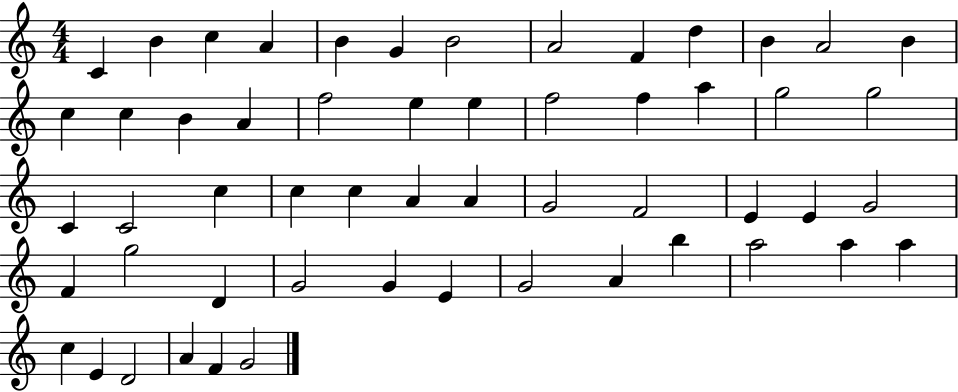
{
  \clef treble
  \numericTimeSignature
  \time 4/4
  \key c \major
  c'4 b'4 c''4 a'4 | b'4 g'4 b'2 | a'2 f'4 d''4 | b'4 a'2 b'4 | \break c''4 c''4 b'4 a'4 | f''2 e''4 e''4 | f''2 f''4 a''4 | g''2 g''2 | \break c'4 c'2 c''4 | c''4 c''4 a'4 a'4 | g'2 f'2 | e'4 e'4 g'2 | \break f'4 g''2 d'4 | g'2 g'4 e'4 | g'2 a'4 b''4 | a''2 a''4 a''4 | \break c''4 e'4 d'2 | a'4 f'4 g'2 | \bar "|."
}